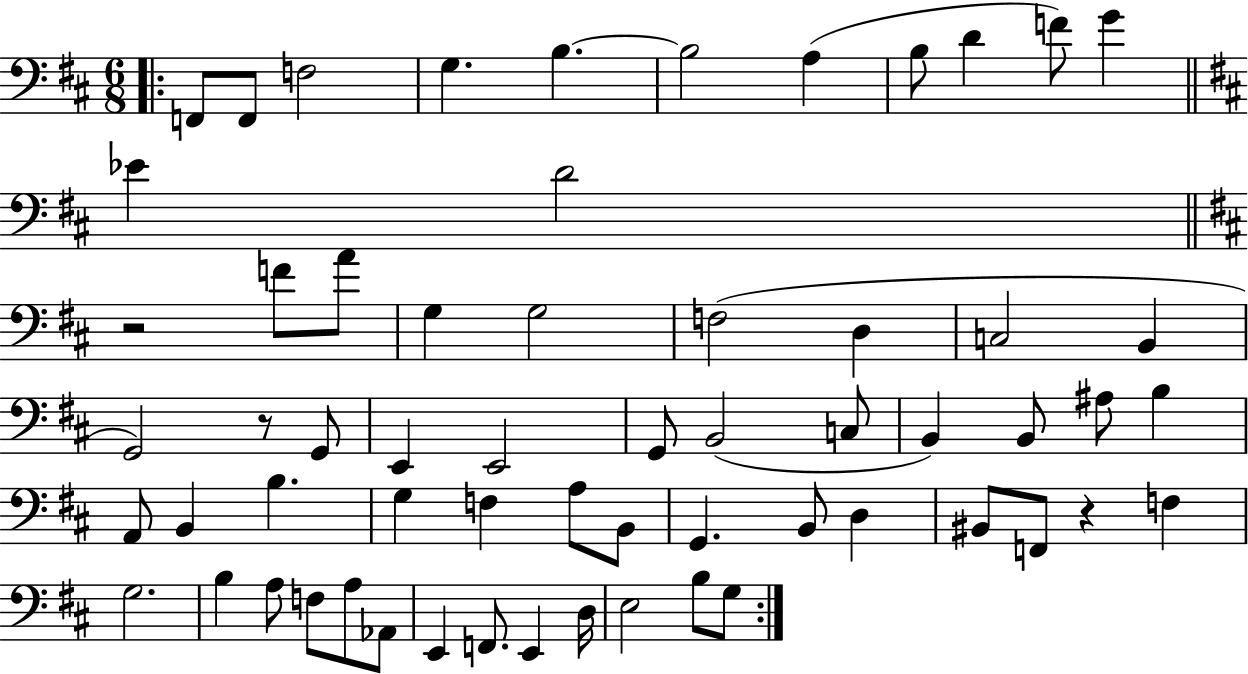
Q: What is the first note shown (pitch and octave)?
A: F2